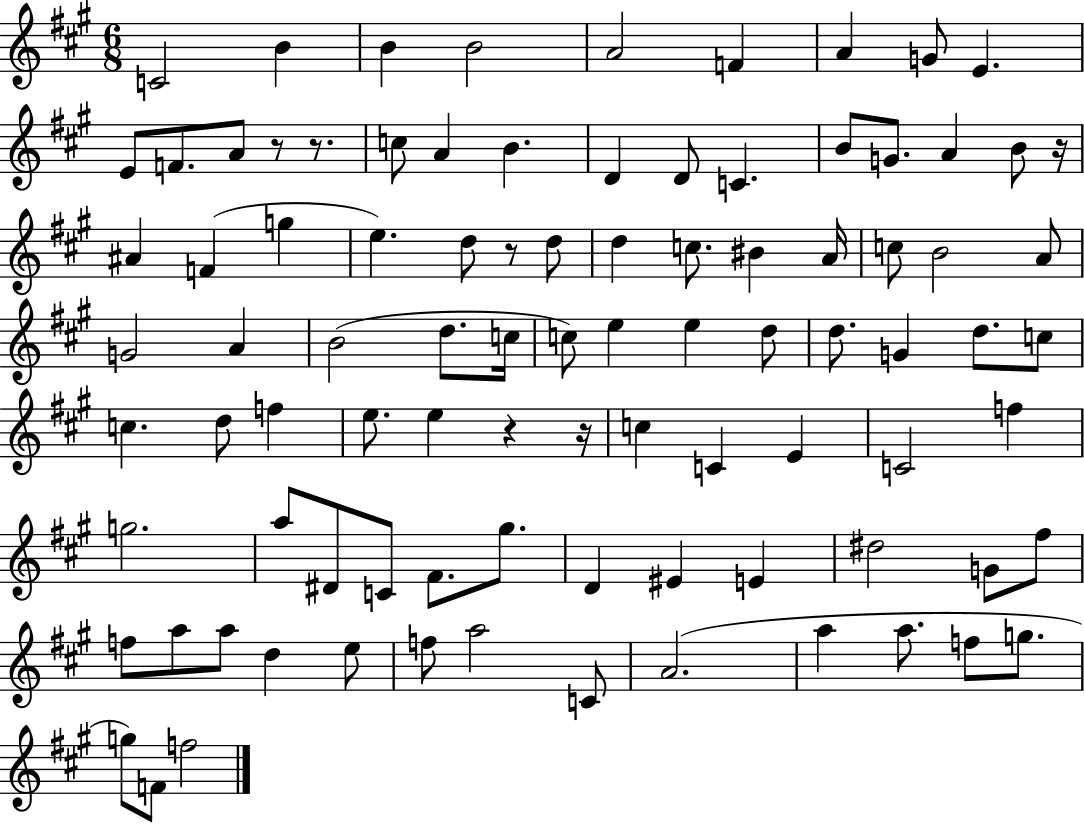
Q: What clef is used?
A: treble